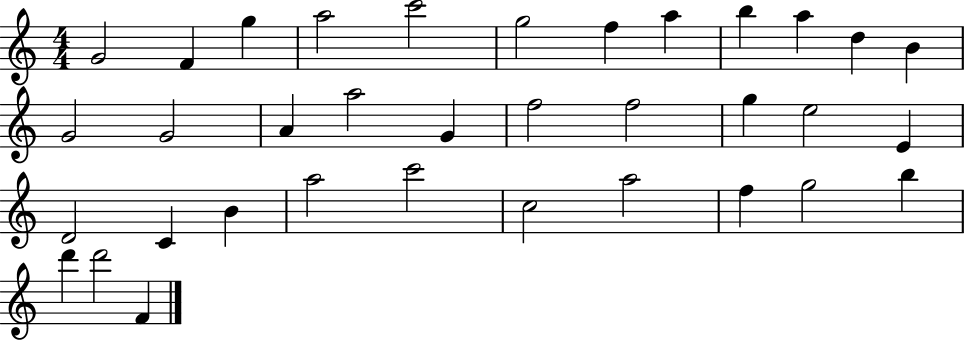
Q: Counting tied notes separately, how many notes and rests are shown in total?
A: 35